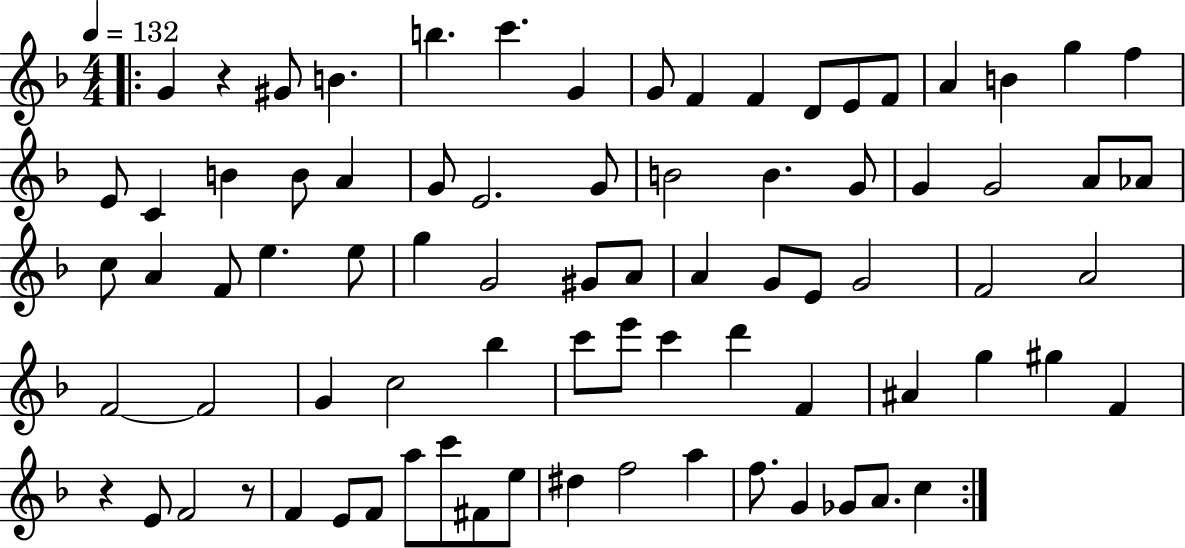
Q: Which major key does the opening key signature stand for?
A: F major